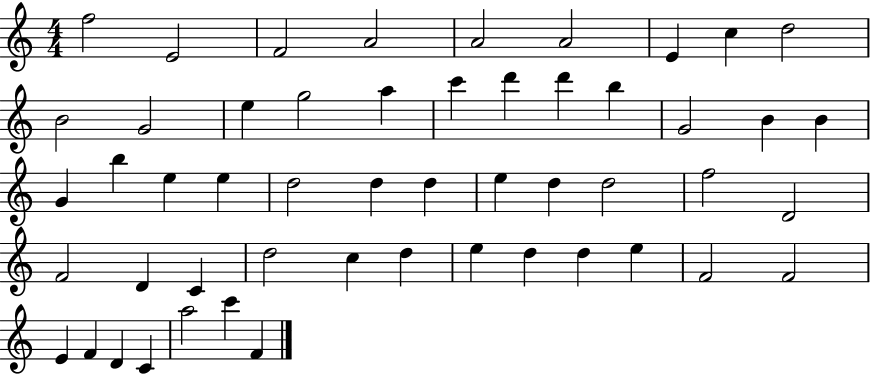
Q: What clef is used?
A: treble